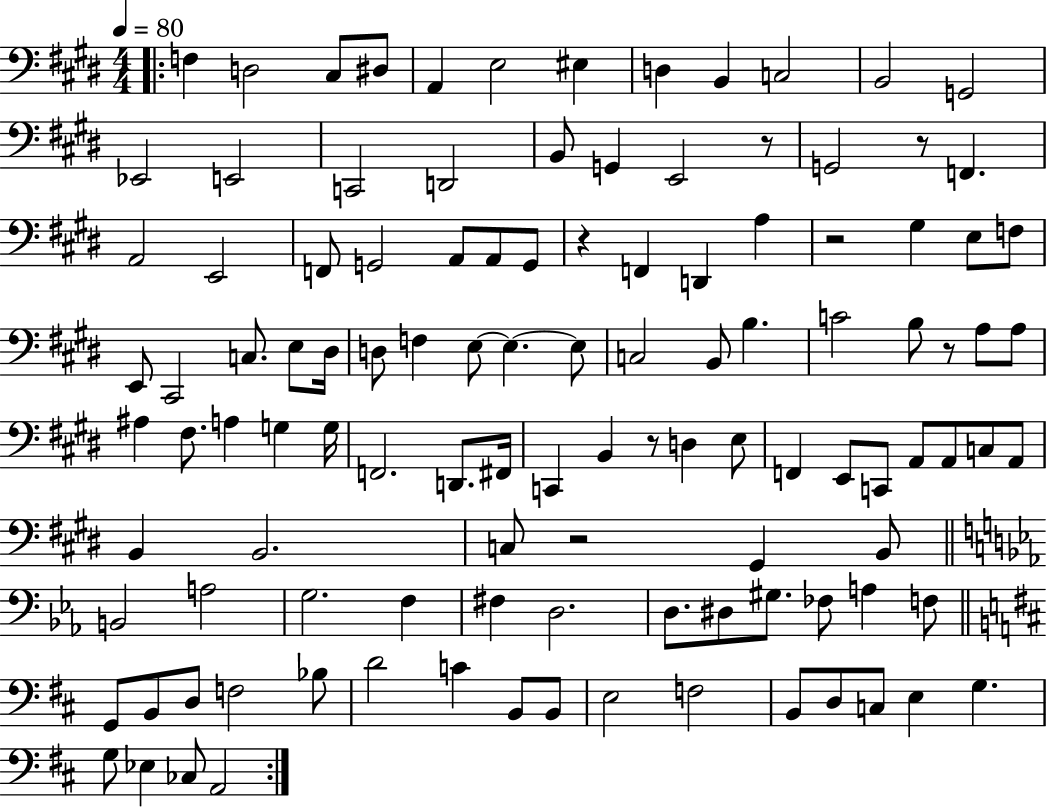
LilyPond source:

{
  \clef bass
  \numericTimeSignature
  \time 4/4
  \key e \major
  \tempo 4 = 80
  \repeat volta 2 { \bar ".|:" f4 d2 cis8 dis8 | a,4 e2 eis4 | d4 b,4 c2 | b,2 g,2 | \break ees,2 e,2 | c,2 d,2 | b,8 g,4 e,2 r8 | g,2 r8 f,4. | \break a,2 e,2 | f,8 g,2 a,8 a,8 g,8 | r4 f,4 d,4 a4 | r2 gis4 e8 f8 | \break e,8 cis,2 c8. e8 dis16 | d8 f4 e8~ e4.~ e8 | c2 b,8 b4. | c'2 b8 r8 a8 a8 | \break ais4 fis8. a4 g4 g16 | f,2. d,8. fis,16 | c,4 b,4 r8 d4 e8 | f,4 e,8 c,8 a,8 a,8 c8 a,8 | \break b,4 b,2. | c8 r2 gis,4 b,8 | \bar "||" \break \key c \minor b,2 a2 | g2. f4 | fis4 d2. | d8. dis8 gis8. fes8 a4 f8 | \break \bar "||" \break \key d \major g,8 b,8 d8 f2 bes8 | d'2 c'4 b,8 b,8 | e2 f2 | b,8 d8 c8 e4 g4. | \break g8 ees4 ces8 a,2 | }
}